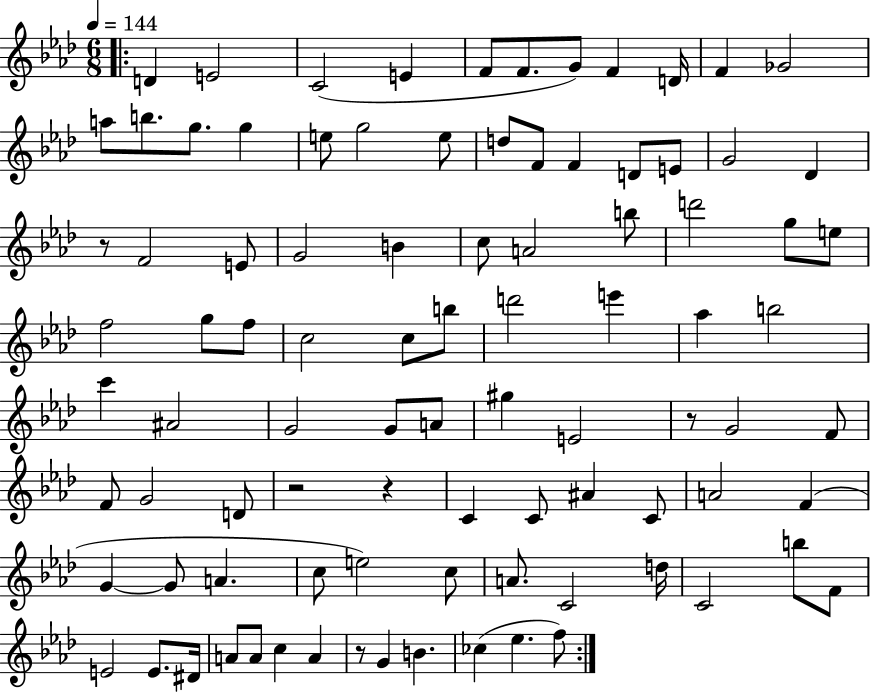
X:1
T:
M:6/8
L:1/8
Q:1/4=144
K:Ab
|: =D2 =E4 | (C4 =E2 | F F3/2 G) F2 =D/2 | F2 _G4 |
=a =b3/2 g3/2 g2 | =e g4 =e | =d F F2 =D =E | G4 D2 |
z F4 =E | G4 =B2 | c =A4 =b | =d'4 g =e |
f4 g f | c4 c =b | =d'4 =e'2 | a2 =b4 |
c'2 ^A4 | G4 G =A | ^g2 =E4 | z G4 F |
F G4 =D | z4 z2 | C2 C ^A2 C | =A4 (F2 |
G2- G =A3 | c =e4) c | =A3/2 C4 =d/2 | C4 =b F |
=E4 =E3/2 ^D/2 | =A =A c2 =A2 | z G2 =B3 | (_c2 e3 f) :|